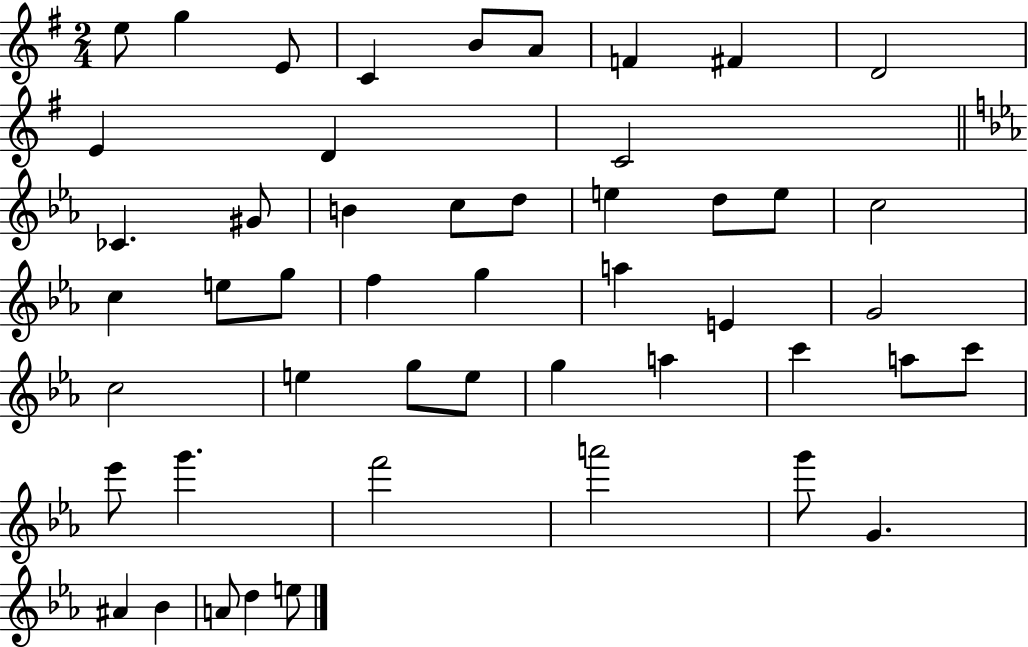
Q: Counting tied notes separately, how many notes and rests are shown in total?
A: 49